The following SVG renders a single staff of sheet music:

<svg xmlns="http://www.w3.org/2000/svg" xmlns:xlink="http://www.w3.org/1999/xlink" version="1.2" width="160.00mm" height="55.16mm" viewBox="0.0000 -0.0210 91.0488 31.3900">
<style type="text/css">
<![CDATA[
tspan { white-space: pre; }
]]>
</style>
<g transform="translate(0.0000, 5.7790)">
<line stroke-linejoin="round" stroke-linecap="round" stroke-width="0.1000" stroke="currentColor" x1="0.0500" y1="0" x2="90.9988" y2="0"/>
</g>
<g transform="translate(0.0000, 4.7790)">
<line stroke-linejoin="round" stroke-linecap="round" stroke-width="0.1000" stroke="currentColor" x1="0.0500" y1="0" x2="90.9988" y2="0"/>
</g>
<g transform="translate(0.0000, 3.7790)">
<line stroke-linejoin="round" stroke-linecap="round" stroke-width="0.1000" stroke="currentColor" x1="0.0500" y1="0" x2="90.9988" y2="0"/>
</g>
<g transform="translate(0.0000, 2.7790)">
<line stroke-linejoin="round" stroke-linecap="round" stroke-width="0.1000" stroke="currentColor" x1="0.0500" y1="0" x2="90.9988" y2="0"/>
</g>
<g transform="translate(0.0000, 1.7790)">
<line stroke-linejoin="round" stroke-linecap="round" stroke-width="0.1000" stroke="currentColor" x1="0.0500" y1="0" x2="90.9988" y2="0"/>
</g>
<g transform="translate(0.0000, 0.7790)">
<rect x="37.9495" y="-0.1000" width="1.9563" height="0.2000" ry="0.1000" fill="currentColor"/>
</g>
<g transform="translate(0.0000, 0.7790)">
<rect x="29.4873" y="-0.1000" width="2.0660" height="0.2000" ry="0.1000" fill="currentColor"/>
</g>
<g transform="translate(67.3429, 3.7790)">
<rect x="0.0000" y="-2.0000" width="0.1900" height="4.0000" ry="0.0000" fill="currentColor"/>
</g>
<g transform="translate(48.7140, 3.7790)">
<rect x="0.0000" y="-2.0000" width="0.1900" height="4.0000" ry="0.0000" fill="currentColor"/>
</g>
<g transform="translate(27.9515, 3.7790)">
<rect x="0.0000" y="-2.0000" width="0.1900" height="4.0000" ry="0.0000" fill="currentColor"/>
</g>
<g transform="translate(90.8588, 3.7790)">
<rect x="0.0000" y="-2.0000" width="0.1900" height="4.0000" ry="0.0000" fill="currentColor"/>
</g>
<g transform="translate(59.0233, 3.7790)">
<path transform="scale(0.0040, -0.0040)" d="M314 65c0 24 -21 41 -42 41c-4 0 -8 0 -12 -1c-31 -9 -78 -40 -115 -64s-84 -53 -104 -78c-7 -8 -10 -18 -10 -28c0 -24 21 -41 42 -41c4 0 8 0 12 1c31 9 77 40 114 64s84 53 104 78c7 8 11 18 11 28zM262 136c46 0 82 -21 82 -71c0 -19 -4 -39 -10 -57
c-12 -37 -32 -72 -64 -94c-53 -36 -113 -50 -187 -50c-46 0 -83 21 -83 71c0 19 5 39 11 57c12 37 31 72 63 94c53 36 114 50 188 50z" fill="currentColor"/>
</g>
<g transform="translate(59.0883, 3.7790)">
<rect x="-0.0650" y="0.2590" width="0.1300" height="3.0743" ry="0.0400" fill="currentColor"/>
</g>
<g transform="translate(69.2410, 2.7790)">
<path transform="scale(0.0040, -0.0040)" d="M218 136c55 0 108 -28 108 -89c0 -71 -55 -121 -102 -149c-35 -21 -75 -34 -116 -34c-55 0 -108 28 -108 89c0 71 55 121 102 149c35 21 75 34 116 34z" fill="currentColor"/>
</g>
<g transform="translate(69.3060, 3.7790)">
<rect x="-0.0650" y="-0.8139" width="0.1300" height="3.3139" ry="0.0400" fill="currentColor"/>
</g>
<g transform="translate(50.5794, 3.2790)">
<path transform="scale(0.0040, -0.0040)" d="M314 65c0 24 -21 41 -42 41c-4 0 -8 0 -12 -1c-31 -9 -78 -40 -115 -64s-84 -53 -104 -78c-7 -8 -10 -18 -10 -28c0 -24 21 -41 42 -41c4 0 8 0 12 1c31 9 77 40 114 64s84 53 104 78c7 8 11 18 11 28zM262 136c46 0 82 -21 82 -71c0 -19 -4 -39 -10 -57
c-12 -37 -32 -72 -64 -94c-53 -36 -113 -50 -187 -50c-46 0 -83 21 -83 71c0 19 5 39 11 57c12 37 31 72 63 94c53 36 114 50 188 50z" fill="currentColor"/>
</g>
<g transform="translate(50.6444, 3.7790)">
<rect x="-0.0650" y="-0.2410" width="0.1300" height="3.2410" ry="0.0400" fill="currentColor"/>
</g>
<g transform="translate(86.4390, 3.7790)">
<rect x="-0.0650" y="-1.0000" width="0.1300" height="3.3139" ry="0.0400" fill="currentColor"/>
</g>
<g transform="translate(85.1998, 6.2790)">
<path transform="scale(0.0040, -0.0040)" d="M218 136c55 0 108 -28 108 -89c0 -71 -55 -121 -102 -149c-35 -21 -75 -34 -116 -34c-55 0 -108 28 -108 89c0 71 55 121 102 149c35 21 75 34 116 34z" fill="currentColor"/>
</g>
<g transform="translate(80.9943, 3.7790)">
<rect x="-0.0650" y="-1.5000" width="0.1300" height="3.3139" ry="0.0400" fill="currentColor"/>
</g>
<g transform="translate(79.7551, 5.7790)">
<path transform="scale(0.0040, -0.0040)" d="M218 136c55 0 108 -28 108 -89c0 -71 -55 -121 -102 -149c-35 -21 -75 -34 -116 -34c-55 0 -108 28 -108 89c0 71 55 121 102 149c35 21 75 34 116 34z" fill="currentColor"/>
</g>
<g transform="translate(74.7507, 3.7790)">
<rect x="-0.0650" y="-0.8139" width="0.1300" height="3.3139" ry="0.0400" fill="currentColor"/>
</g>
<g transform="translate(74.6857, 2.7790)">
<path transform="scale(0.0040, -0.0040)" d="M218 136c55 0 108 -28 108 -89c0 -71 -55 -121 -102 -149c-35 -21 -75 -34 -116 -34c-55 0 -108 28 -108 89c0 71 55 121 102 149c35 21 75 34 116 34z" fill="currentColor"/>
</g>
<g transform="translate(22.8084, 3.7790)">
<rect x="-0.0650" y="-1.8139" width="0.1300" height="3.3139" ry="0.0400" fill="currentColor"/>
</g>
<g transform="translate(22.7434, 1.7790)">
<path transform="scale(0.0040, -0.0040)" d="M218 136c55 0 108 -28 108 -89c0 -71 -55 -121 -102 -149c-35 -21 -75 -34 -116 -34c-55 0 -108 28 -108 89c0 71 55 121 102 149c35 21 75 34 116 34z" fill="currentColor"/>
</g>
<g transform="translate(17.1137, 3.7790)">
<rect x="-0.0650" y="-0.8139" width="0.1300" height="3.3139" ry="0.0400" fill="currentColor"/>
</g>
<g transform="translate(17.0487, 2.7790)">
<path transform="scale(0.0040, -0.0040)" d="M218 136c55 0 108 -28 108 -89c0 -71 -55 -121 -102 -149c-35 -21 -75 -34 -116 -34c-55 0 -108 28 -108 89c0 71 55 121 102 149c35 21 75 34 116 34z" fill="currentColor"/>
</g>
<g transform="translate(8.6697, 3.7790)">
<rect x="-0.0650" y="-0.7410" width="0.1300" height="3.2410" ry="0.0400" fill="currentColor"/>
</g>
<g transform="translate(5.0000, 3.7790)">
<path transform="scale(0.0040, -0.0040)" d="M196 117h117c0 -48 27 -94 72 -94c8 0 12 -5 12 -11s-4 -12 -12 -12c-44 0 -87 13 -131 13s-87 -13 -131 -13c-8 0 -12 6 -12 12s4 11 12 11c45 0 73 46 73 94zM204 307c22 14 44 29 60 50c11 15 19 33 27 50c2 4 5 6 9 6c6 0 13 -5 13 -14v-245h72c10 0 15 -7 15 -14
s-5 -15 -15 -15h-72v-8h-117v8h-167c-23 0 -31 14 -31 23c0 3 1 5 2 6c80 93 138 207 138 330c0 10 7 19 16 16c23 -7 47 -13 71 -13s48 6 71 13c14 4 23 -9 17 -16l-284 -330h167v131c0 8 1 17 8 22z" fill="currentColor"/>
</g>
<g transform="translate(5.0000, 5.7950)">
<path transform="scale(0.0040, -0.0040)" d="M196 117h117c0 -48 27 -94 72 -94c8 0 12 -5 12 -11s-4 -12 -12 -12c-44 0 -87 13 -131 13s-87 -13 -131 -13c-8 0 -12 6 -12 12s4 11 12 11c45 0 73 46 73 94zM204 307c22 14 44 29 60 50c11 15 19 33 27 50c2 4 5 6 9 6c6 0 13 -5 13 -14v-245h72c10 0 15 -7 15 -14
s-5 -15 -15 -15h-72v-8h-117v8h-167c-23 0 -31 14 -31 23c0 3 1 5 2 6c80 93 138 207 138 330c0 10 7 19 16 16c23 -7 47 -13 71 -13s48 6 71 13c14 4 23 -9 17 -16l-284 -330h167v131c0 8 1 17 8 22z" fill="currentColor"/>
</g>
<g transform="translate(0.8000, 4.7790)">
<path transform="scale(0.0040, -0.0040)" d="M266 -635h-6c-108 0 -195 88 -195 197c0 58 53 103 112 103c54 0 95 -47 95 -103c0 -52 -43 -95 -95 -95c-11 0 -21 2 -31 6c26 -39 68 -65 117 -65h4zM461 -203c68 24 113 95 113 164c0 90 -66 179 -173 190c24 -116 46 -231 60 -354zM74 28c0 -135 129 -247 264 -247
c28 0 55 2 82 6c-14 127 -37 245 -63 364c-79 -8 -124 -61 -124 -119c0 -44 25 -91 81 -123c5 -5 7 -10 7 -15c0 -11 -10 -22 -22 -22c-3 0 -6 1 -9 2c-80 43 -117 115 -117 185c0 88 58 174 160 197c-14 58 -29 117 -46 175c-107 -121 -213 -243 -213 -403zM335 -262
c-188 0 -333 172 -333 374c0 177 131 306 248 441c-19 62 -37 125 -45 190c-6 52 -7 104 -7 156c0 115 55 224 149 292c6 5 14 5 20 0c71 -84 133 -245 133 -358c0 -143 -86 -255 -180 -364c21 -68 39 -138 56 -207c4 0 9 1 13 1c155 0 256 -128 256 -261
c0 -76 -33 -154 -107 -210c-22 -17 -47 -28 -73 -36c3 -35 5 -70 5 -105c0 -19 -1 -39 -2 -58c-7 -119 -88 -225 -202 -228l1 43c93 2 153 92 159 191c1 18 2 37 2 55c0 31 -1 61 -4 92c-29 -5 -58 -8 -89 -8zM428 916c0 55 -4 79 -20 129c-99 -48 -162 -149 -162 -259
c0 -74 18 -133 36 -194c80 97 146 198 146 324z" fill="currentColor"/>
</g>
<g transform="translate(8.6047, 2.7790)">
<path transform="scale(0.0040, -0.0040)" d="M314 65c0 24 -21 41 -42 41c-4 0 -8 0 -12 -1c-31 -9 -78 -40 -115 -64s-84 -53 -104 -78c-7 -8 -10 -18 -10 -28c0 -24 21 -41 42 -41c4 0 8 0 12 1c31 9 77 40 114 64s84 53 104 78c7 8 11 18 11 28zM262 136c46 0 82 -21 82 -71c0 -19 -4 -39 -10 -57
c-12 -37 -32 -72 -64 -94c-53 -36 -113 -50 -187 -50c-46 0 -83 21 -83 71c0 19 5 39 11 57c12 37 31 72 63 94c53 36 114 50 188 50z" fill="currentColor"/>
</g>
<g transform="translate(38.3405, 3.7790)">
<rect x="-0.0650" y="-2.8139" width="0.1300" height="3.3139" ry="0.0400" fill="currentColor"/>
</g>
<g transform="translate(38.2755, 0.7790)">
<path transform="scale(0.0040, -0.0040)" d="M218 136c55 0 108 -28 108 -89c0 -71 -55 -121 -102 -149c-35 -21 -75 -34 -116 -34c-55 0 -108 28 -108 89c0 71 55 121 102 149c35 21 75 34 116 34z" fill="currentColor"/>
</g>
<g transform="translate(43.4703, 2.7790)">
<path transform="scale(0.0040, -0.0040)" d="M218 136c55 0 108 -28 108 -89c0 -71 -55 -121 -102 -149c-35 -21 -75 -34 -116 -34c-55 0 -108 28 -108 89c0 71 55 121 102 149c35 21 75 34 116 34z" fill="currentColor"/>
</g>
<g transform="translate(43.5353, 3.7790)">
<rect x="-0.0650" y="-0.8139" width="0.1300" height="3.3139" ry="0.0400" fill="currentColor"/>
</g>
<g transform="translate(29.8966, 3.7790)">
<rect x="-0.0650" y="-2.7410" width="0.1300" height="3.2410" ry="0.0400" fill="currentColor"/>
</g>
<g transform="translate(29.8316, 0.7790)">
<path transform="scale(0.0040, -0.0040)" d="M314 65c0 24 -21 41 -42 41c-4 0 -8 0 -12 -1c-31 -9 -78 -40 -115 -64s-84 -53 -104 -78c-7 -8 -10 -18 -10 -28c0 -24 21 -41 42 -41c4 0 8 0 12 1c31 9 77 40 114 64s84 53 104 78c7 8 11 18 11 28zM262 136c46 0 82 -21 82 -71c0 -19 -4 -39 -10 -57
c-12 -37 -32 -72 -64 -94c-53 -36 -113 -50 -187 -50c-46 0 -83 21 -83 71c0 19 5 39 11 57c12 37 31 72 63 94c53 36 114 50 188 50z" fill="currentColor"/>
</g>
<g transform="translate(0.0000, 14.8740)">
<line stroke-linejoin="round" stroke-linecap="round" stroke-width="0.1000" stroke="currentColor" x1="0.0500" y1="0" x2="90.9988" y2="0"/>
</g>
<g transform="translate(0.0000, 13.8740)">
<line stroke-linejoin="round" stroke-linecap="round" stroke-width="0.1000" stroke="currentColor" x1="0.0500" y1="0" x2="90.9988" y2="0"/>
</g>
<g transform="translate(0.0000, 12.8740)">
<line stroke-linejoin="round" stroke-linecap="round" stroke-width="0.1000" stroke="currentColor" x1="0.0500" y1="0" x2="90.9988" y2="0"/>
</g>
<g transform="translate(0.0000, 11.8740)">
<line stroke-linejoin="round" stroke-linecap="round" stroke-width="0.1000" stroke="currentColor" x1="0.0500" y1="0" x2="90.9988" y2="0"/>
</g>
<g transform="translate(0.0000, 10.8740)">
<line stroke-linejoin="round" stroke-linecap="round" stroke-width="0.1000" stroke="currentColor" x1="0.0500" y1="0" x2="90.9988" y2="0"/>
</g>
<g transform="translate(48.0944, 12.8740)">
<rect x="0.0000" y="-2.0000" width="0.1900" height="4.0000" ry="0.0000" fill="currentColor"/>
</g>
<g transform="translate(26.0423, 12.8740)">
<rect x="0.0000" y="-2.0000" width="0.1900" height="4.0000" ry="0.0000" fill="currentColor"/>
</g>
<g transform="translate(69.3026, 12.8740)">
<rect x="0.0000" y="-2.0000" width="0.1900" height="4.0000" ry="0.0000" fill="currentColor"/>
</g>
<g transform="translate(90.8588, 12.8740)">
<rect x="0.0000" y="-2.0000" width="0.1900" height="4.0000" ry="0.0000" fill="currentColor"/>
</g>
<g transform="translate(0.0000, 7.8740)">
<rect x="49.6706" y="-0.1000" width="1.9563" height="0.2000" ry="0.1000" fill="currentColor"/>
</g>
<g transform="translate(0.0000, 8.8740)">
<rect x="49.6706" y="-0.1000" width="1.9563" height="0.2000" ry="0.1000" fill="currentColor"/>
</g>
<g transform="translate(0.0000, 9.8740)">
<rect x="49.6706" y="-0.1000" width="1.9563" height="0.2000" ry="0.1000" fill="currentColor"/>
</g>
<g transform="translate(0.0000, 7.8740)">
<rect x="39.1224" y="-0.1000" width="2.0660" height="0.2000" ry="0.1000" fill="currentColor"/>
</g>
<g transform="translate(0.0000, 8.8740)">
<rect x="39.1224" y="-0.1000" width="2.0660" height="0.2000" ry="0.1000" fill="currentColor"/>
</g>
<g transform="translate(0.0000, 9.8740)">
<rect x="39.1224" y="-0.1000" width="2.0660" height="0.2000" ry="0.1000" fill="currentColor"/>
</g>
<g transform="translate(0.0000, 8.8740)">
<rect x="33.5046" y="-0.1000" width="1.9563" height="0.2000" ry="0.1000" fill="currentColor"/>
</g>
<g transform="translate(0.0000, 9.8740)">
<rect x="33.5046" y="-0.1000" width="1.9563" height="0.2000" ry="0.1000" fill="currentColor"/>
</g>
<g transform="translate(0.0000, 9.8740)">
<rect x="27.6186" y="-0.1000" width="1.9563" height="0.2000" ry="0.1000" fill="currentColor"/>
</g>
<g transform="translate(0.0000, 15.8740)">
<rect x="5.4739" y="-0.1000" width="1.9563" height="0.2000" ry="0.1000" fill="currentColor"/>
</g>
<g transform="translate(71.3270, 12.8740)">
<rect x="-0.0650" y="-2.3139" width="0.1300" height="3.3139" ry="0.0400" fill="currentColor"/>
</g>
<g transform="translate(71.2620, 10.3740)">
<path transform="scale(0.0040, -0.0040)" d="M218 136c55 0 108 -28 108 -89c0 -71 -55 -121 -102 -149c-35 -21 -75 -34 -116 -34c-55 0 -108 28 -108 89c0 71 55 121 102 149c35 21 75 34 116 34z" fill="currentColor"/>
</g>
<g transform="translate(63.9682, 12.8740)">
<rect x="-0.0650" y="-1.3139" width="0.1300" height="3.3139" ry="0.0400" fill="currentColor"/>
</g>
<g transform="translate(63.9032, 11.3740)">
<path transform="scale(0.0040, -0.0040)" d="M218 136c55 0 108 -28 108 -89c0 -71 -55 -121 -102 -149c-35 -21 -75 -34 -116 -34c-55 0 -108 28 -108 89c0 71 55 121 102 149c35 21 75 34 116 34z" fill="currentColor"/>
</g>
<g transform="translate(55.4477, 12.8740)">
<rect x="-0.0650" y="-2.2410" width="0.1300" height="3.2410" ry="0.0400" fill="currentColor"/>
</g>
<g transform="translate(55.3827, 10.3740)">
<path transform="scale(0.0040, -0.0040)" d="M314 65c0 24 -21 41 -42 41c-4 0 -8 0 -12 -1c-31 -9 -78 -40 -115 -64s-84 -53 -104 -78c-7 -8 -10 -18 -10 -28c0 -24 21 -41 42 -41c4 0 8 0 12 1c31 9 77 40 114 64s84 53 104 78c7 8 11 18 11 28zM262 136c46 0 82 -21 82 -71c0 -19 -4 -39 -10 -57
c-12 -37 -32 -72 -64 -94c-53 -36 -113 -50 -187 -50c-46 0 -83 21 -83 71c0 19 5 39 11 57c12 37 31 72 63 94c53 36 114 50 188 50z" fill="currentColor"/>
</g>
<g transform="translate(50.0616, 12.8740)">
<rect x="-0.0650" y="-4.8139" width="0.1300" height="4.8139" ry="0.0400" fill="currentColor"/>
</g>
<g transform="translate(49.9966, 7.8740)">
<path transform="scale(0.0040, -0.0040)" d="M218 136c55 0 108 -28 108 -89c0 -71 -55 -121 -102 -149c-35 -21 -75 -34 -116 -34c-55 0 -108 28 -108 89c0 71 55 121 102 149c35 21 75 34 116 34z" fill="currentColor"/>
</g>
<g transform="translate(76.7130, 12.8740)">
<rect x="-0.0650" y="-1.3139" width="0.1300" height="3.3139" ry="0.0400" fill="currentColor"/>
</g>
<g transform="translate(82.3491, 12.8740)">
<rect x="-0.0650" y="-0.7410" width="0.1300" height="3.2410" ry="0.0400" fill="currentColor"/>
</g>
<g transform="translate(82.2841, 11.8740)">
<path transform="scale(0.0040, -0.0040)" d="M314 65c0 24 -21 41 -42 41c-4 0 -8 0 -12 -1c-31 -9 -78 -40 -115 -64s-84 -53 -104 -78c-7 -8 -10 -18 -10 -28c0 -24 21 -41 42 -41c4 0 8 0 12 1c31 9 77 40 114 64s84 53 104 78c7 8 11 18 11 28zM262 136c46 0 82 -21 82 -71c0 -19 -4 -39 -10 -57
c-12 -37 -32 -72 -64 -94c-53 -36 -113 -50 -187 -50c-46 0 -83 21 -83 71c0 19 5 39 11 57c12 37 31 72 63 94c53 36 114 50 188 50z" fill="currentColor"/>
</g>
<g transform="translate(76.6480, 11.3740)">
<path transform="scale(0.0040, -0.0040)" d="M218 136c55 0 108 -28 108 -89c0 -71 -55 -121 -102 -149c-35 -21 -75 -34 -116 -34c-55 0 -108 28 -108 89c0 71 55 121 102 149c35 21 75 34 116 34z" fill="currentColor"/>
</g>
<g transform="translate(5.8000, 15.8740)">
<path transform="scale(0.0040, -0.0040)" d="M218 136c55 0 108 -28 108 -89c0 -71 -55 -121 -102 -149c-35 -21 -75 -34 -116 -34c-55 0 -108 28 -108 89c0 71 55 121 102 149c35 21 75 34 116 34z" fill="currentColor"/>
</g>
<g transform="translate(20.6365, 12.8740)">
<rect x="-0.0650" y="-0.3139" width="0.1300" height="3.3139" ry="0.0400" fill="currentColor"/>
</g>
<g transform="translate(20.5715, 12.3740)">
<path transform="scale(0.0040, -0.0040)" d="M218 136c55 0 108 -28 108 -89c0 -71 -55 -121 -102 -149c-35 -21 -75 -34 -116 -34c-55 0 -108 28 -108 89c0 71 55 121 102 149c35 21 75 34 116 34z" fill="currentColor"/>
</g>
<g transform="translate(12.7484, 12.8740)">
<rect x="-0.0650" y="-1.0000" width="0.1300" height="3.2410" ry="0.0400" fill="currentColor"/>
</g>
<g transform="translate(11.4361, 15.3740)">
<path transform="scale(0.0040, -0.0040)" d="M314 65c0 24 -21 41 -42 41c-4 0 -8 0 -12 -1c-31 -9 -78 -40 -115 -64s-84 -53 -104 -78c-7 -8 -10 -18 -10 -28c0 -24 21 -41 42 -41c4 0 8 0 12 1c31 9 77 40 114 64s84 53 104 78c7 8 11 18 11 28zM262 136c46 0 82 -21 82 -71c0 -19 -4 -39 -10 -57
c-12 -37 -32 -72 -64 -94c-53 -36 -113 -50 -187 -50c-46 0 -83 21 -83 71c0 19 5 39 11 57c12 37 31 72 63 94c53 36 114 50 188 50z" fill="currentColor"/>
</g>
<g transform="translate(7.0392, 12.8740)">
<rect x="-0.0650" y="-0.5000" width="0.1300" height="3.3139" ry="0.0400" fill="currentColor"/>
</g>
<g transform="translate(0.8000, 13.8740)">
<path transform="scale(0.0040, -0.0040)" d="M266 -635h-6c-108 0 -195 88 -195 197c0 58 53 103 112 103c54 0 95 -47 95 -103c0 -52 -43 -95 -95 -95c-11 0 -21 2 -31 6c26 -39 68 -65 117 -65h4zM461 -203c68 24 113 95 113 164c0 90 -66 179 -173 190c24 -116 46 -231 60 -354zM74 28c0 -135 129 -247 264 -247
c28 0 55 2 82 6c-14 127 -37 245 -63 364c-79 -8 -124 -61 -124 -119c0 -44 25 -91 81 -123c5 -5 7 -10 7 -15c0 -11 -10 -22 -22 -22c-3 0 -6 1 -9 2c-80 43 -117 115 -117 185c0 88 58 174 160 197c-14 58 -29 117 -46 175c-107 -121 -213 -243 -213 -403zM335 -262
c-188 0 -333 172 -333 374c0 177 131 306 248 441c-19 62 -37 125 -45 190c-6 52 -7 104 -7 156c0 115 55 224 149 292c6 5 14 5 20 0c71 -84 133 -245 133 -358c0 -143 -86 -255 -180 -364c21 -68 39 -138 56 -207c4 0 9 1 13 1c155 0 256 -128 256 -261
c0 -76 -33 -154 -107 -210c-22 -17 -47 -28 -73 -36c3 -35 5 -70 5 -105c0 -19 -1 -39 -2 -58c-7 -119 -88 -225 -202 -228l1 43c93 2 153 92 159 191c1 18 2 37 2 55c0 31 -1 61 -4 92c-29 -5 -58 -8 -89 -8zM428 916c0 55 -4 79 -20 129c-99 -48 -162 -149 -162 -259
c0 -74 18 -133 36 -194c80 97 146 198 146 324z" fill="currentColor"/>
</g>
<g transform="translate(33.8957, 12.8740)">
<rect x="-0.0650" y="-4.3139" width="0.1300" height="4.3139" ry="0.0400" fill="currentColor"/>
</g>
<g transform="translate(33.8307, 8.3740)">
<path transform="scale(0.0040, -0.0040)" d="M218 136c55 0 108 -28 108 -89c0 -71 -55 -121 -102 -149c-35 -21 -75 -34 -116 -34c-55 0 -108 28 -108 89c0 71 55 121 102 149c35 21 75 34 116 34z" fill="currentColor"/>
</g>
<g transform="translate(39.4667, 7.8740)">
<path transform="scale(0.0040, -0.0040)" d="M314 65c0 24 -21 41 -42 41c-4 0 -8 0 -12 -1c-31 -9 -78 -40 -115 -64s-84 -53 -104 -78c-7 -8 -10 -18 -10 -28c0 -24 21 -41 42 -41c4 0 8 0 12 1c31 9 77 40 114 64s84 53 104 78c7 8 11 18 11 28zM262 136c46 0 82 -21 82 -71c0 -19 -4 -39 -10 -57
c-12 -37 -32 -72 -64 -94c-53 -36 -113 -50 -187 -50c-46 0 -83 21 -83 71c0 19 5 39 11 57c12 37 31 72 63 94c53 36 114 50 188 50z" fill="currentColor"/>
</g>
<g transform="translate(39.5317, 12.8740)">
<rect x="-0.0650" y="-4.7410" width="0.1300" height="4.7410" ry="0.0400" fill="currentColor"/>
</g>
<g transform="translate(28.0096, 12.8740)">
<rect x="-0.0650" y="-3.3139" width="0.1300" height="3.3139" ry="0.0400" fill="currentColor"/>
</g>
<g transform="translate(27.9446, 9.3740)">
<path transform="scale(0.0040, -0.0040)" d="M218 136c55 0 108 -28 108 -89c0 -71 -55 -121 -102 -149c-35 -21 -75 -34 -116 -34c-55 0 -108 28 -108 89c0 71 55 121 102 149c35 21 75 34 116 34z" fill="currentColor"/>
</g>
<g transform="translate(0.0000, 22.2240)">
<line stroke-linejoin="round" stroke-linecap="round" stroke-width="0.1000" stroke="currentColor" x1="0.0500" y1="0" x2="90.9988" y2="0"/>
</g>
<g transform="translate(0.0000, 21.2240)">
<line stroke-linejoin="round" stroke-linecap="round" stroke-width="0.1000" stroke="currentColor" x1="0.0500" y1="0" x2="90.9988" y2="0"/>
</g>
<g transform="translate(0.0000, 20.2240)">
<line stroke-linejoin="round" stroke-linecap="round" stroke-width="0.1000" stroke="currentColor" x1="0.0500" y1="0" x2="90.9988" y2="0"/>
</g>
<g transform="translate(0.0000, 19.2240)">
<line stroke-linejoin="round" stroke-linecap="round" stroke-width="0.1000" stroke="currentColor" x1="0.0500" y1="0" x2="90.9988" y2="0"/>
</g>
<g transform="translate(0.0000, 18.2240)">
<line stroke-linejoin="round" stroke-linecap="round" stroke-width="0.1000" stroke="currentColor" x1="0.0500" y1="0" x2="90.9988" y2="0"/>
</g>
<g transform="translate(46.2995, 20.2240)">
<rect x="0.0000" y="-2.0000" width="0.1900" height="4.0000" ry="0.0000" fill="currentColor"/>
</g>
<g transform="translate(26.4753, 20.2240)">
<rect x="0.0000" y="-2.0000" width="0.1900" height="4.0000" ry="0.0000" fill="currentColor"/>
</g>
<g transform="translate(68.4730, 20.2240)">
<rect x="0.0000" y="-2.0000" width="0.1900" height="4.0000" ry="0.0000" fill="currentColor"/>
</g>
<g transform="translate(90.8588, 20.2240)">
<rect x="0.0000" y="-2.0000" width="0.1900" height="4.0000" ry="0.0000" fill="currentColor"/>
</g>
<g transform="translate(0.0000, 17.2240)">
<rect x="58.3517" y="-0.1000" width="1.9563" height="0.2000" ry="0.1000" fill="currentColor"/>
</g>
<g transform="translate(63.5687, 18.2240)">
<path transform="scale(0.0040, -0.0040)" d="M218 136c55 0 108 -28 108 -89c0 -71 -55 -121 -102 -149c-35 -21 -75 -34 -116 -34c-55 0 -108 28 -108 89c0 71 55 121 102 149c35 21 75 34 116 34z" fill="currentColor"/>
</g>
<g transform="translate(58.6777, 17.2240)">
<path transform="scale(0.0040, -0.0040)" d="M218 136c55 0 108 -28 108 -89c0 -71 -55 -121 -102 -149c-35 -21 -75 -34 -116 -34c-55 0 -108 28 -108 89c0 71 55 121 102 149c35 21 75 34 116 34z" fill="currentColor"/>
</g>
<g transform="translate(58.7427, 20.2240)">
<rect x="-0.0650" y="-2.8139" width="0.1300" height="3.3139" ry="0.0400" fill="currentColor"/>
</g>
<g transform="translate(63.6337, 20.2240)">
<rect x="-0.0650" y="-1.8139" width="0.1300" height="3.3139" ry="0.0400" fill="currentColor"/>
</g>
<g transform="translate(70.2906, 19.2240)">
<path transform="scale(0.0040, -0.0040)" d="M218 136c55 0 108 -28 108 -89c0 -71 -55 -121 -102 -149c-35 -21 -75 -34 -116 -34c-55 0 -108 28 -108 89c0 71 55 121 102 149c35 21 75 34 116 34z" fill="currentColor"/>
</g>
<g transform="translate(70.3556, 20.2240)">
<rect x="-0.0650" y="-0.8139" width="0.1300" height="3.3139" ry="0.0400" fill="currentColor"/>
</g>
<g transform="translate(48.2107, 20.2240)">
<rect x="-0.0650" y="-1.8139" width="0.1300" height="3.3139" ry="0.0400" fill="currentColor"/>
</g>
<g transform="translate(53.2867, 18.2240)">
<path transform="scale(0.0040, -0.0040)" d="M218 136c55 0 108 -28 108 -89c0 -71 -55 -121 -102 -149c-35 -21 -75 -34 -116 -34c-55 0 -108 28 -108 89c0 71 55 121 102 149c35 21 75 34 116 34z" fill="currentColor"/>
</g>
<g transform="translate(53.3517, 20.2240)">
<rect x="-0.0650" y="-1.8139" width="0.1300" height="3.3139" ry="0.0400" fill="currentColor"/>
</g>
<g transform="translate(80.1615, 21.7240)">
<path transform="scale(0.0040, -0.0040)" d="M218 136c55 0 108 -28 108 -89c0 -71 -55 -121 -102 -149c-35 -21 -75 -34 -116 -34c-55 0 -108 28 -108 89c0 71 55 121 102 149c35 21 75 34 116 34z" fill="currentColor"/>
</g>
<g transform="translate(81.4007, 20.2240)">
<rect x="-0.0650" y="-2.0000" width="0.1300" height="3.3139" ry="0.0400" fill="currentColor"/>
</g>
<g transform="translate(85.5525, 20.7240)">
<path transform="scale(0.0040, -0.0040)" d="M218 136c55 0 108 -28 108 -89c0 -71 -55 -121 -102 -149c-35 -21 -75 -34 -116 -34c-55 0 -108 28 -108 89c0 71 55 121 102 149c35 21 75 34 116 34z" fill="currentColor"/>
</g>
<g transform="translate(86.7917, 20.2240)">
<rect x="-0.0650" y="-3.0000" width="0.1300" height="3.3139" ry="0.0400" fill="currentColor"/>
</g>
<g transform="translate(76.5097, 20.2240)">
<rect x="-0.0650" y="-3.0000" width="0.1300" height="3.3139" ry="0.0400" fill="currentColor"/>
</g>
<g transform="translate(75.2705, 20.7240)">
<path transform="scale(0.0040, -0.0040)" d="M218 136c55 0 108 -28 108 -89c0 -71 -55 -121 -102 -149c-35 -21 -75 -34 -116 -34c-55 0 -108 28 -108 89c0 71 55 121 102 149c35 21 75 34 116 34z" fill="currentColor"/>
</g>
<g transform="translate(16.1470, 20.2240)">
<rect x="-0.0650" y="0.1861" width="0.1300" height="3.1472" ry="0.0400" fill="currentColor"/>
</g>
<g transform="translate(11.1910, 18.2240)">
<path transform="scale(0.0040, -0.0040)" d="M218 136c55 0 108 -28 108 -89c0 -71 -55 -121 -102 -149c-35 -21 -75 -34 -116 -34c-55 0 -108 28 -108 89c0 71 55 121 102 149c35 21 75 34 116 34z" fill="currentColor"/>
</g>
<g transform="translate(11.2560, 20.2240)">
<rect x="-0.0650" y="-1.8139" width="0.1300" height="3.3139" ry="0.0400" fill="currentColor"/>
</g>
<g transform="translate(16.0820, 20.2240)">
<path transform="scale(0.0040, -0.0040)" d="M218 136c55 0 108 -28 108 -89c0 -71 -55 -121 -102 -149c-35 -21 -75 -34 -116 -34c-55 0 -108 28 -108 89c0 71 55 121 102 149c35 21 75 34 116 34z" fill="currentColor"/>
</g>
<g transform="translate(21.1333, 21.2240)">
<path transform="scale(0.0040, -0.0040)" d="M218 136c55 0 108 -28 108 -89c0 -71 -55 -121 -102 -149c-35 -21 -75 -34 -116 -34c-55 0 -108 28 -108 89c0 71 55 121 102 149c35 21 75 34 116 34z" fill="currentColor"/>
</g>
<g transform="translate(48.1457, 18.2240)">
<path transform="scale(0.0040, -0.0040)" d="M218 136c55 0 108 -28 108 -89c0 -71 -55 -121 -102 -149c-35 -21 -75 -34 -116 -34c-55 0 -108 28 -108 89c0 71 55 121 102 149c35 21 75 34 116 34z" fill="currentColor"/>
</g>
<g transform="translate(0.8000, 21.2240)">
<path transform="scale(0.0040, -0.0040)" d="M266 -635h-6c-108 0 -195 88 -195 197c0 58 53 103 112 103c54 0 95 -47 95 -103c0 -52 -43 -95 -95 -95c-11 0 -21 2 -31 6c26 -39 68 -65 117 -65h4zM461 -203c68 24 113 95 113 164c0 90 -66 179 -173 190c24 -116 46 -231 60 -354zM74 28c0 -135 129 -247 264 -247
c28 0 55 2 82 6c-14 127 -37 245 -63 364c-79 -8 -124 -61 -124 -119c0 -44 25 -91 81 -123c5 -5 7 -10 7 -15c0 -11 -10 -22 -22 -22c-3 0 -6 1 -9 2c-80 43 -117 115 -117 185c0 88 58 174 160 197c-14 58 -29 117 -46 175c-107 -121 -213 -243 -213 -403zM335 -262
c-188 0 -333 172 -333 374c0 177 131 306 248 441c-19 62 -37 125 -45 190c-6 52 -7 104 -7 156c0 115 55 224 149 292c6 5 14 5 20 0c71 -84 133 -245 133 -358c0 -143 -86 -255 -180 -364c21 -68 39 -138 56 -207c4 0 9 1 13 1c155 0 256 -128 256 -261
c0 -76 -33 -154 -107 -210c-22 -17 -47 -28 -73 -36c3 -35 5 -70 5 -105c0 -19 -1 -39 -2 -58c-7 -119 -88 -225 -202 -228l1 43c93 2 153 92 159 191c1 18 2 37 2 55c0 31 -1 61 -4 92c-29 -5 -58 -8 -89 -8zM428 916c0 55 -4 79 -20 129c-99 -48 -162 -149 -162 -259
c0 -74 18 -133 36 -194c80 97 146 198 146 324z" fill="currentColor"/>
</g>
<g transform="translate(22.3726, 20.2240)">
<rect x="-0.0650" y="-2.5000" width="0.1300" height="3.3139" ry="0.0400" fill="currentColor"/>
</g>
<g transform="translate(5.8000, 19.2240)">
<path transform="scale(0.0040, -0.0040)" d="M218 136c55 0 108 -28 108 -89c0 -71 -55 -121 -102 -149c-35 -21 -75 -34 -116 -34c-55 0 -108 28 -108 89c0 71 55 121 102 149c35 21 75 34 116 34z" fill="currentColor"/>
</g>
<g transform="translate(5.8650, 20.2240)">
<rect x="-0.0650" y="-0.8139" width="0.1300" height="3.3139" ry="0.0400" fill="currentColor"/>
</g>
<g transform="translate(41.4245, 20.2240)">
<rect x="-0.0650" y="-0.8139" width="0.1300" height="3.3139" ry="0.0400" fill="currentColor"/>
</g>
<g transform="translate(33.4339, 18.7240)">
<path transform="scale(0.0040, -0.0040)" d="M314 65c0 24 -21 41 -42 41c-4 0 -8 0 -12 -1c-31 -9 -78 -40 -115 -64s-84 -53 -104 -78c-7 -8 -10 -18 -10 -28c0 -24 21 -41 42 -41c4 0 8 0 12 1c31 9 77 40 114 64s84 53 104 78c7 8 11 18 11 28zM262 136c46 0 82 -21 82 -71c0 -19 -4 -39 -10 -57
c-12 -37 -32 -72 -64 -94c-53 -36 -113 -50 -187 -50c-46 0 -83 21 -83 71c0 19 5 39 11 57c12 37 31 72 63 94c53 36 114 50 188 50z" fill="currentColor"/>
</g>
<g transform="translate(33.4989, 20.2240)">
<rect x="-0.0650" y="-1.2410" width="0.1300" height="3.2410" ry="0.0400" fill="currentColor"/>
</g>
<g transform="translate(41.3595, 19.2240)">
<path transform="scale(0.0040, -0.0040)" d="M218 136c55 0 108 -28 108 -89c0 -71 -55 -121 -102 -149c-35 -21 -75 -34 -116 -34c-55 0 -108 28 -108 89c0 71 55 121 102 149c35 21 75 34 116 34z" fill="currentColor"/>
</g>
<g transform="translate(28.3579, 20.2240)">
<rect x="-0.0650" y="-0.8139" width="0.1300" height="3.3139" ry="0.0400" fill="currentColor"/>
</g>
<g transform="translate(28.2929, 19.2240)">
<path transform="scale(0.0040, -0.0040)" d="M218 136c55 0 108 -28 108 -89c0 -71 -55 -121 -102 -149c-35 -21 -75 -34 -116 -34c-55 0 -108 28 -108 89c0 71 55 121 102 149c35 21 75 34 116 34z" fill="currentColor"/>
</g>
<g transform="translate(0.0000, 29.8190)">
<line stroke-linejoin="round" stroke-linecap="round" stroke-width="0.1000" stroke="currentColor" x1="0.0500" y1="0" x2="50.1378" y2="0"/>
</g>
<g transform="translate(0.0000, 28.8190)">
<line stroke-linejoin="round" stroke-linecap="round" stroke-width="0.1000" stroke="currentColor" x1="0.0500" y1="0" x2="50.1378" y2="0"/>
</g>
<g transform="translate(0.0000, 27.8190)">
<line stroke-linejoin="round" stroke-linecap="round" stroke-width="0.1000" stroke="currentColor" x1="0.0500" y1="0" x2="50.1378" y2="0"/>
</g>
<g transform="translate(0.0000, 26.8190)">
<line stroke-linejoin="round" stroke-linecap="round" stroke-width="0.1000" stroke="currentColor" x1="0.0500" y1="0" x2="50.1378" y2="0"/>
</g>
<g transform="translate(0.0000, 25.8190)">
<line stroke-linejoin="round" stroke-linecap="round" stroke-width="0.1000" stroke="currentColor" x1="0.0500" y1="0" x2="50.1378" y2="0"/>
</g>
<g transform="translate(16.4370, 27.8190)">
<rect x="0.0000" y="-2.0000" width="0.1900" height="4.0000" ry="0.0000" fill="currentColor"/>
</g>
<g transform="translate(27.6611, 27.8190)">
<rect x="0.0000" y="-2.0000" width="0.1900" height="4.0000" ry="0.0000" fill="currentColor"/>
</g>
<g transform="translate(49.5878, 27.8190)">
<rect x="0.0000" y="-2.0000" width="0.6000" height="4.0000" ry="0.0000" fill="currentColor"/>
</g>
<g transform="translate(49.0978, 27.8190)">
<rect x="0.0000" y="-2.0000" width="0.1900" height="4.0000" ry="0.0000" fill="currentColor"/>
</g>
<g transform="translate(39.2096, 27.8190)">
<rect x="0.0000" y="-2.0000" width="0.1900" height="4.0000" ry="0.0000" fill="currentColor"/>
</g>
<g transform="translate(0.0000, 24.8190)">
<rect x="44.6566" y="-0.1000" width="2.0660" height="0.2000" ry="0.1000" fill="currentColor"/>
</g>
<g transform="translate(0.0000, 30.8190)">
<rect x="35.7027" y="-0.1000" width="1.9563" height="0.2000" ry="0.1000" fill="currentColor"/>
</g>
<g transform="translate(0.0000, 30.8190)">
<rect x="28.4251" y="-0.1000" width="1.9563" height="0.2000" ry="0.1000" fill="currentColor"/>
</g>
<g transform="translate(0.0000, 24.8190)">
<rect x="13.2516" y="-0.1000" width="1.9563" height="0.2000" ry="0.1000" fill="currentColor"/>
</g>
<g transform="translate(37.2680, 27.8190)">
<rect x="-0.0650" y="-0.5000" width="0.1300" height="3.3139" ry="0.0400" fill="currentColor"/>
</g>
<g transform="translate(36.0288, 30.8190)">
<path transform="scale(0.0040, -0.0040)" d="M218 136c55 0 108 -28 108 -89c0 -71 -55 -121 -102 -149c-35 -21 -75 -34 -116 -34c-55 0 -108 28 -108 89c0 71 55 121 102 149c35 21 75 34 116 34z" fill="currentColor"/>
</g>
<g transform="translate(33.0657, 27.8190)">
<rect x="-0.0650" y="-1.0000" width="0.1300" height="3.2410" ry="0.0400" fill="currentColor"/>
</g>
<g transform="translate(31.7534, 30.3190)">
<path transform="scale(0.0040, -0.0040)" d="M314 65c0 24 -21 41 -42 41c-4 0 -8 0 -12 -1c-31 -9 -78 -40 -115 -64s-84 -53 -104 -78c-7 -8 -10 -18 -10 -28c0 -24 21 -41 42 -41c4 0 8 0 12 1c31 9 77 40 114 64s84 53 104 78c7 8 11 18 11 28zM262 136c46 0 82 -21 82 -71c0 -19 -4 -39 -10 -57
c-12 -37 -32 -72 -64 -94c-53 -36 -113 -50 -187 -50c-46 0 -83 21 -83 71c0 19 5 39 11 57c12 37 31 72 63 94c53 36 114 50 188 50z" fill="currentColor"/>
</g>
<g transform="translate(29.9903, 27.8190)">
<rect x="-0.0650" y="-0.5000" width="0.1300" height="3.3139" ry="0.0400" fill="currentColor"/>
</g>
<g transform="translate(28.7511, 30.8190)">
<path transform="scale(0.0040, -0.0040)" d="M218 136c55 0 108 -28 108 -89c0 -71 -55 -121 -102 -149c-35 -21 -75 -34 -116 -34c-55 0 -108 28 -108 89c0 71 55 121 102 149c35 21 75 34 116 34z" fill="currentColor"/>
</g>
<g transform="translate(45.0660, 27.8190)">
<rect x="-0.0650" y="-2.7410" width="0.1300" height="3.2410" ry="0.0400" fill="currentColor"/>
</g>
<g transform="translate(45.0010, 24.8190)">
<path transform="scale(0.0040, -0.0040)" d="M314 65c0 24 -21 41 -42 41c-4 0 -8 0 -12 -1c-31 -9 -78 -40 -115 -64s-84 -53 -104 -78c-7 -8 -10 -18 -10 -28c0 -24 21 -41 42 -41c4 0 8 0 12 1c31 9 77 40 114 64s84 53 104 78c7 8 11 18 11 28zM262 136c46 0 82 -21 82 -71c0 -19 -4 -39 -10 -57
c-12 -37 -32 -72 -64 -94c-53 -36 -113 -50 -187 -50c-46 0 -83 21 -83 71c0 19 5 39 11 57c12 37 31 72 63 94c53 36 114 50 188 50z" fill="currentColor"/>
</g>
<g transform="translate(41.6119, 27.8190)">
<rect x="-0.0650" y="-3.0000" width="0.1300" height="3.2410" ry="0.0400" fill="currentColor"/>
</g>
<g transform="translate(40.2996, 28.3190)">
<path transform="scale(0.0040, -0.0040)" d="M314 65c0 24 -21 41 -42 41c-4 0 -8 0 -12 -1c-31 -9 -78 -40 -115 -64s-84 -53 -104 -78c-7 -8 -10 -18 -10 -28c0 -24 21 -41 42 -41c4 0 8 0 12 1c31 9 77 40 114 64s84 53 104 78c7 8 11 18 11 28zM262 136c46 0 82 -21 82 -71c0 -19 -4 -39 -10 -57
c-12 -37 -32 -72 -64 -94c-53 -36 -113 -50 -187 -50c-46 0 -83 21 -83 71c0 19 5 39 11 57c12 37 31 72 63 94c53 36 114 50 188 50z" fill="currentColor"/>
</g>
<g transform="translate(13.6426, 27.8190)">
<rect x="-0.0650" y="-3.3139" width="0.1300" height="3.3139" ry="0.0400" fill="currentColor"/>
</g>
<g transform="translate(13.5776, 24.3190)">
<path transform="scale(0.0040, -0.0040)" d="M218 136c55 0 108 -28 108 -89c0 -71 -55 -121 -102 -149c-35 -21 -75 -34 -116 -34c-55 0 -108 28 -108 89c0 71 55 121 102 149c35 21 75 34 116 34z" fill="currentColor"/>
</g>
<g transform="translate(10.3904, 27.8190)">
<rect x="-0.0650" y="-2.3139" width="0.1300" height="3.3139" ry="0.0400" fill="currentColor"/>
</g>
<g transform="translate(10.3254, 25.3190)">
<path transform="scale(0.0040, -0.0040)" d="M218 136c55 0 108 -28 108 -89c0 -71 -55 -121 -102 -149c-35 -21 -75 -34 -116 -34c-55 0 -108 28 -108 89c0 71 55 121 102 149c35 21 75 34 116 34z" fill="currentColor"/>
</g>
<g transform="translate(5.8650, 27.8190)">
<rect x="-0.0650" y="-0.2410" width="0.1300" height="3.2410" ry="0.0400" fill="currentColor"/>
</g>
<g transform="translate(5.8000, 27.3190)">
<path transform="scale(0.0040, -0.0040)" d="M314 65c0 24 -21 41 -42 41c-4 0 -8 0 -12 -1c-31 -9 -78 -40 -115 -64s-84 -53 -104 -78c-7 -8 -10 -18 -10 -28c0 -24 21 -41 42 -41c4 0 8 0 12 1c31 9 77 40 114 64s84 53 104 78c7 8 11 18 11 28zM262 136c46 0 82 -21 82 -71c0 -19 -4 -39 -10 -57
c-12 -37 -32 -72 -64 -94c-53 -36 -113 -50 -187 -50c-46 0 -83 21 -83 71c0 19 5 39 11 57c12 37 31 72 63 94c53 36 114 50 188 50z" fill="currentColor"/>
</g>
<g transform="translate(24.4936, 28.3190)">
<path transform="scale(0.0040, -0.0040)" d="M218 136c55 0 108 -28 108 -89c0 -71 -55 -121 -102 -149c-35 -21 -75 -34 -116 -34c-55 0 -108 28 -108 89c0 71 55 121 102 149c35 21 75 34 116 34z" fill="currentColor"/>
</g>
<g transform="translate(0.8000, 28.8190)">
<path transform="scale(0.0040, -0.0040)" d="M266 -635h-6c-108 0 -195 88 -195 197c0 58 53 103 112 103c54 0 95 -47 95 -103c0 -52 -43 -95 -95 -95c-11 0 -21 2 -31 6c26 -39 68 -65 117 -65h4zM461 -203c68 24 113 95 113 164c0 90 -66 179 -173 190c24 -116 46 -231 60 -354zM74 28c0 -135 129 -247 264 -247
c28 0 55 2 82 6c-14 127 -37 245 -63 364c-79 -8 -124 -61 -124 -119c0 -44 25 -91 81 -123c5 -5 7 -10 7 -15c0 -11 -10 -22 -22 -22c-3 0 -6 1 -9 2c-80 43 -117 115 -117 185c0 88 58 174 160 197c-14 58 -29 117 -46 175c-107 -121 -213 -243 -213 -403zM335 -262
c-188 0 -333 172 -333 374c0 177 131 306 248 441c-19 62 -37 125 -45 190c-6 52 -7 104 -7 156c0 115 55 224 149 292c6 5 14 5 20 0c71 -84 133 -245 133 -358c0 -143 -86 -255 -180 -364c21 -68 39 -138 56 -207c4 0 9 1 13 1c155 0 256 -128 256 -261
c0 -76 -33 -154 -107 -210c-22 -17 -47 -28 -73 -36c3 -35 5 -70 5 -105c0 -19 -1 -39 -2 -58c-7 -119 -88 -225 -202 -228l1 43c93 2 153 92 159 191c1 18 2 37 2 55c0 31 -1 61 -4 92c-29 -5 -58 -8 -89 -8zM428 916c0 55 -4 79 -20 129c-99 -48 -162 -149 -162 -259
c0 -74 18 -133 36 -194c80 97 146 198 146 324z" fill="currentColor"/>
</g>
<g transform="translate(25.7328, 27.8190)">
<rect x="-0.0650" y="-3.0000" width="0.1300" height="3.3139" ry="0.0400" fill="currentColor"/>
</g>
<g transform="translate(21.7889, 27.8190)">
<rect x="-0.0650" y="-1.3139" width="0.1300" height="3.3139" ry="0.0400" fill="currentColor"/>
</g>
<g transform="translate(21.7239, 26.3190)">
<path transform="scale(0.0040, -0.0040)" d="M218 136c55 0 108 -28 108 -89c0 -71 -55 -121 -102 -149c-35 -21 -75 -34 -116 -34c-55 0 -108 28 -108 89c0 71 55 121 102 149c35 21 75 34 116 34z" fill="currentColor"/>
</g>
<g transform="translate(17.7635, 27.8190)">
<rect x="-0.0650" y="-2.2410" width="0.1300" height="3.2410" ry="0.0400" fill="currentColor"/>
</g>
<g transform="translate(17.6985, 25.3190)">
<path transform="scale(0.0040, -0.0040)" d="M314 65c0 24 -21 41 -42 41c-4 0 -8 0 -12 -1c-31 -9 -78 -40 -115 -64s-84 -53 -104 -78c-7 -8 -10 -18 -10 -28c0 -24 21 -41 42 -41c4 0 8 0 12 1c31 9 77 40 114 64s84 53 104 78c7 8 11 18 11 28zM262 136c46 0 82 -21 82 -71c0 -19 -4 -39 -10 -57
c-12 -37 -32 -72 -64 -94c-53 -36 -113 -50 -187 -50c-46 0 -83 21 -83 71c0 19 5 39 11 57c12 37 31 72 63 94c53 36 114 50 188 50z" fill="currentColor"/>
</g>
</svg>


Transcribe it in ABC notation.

X:1
T:
M:4/4
L:1/8
K:C
d4 d2 f2 | a4 a2 d2 | c4 B4 | d2 d2 E2 D2 |
C2 D4 c2 | b2 d'2 e'4 | e'2 g4 e2 | g2 e2 d4 |
d2 f2 B2 G2 | d2 e4 d2 | f2 f2 a2 f2 | d2 A2 F2 A2 |
c4 g2 b2 | g4 e2 A2 | C2 D4 C2 | A4 a4 |]